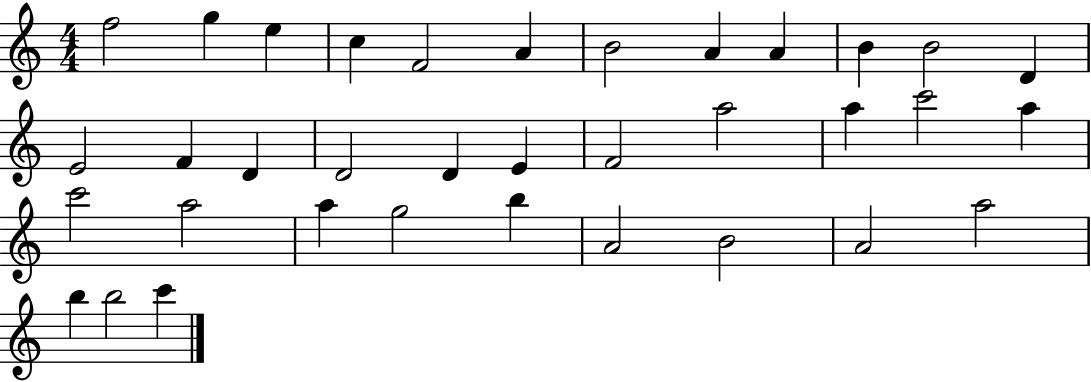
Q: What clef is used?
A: treble